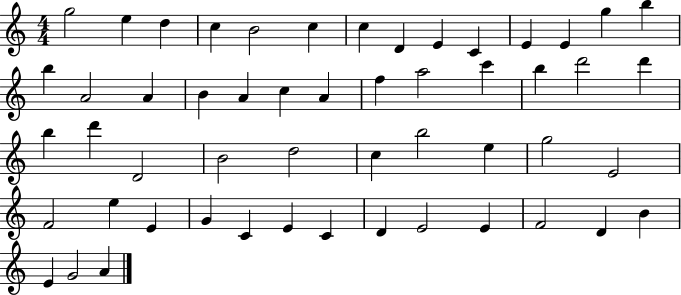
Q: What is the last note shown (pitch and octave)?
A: A4